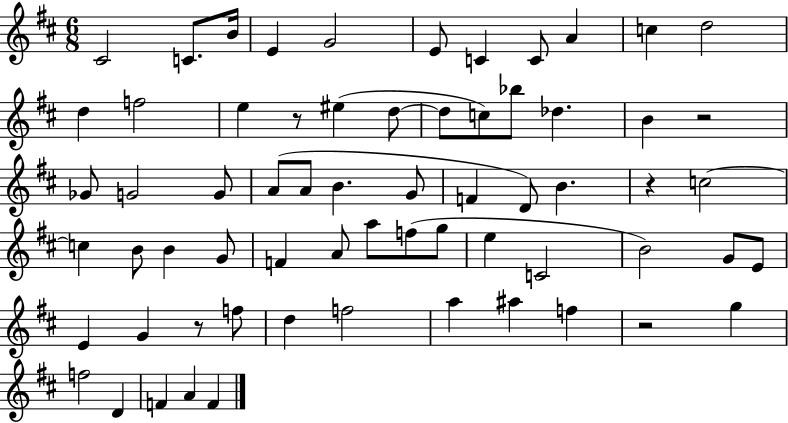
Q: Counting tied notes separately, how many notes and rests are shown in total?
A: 65